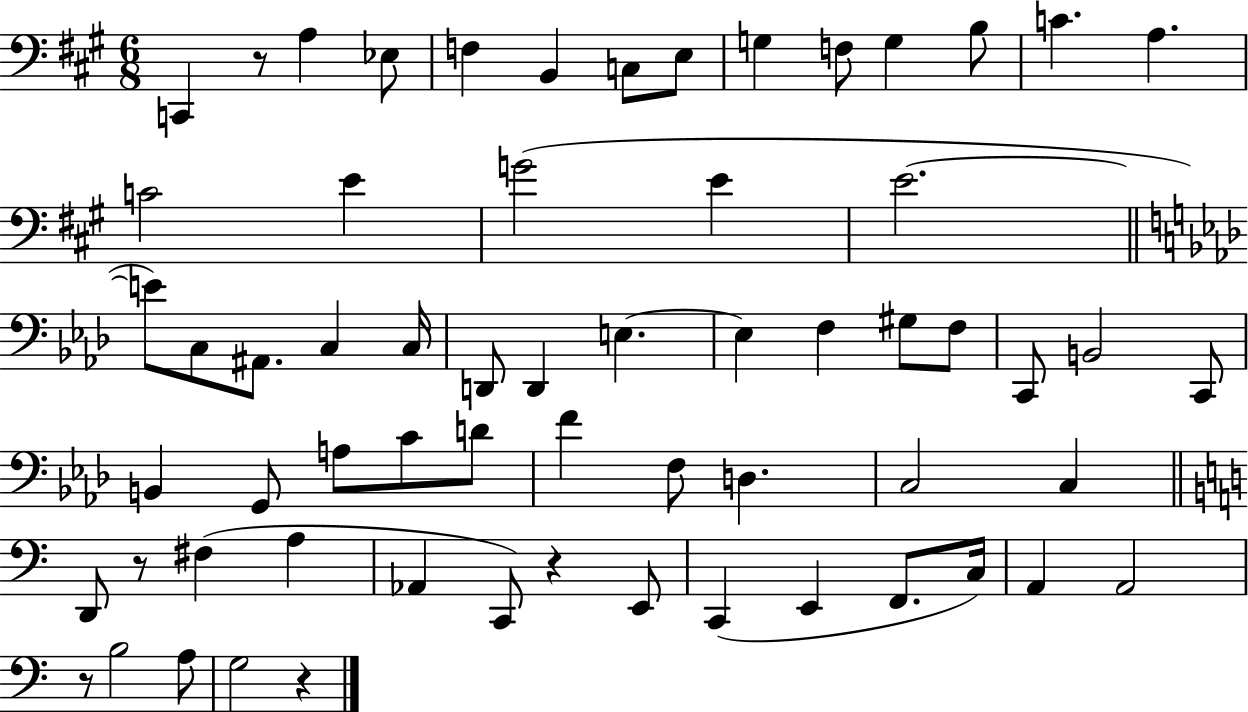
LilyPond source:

{
  \clef bass
  \numericTimeSignature
  \time 6/8
  \key a \major
  c,4 r8 a4 ees8 | f4 b,4 c8 e8 | g4 f8 g4 b8 | c'4. a4. | \break c'2 e'4 | g'2( e'4 | e'2.~ | \bar "||" \break \key aes \major e'8) c8 ais,8. c4 c16 | d,8 d,4 e4.~ | e4 f4 gis8 f8 | c,8 b,2 c,8 | \break b,4 g,8 a8 c'8 d'8 | f'4 f8 d4. | c2 c4 | \bar "||" \break \key c \major d,8 r8 fis4( a4 | aes,4 c,8) r4 e,8 | c,4( e,4 f,8. c16) | a,4 a,2 | \break r8 b2 a8 | g2 r4 | \bar "|."
}